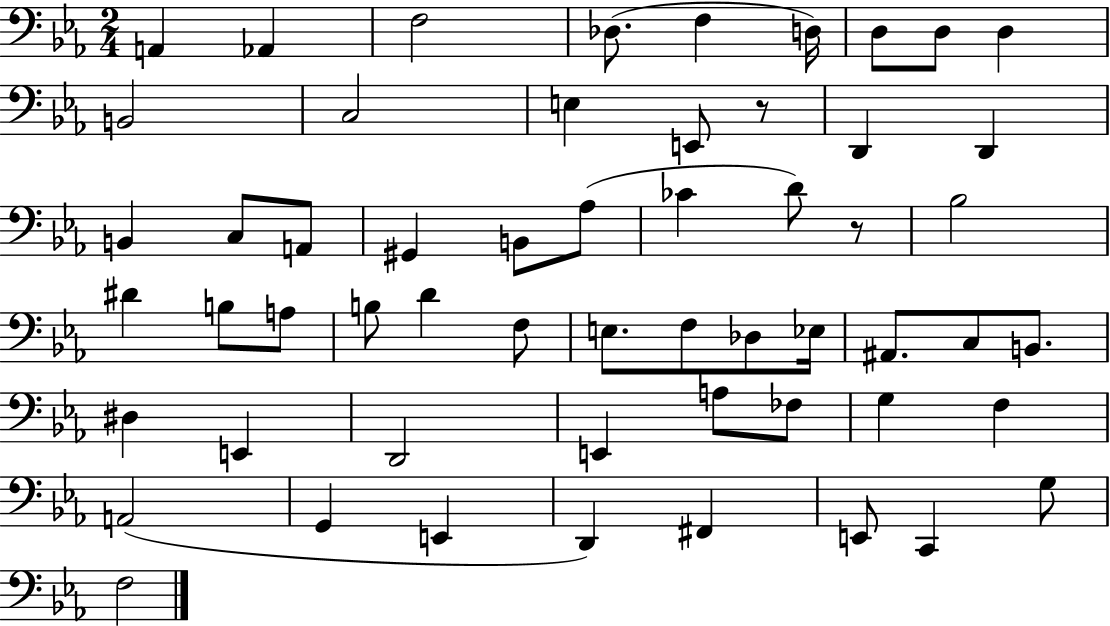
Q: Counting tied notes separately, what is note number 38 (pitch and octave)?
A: D#3